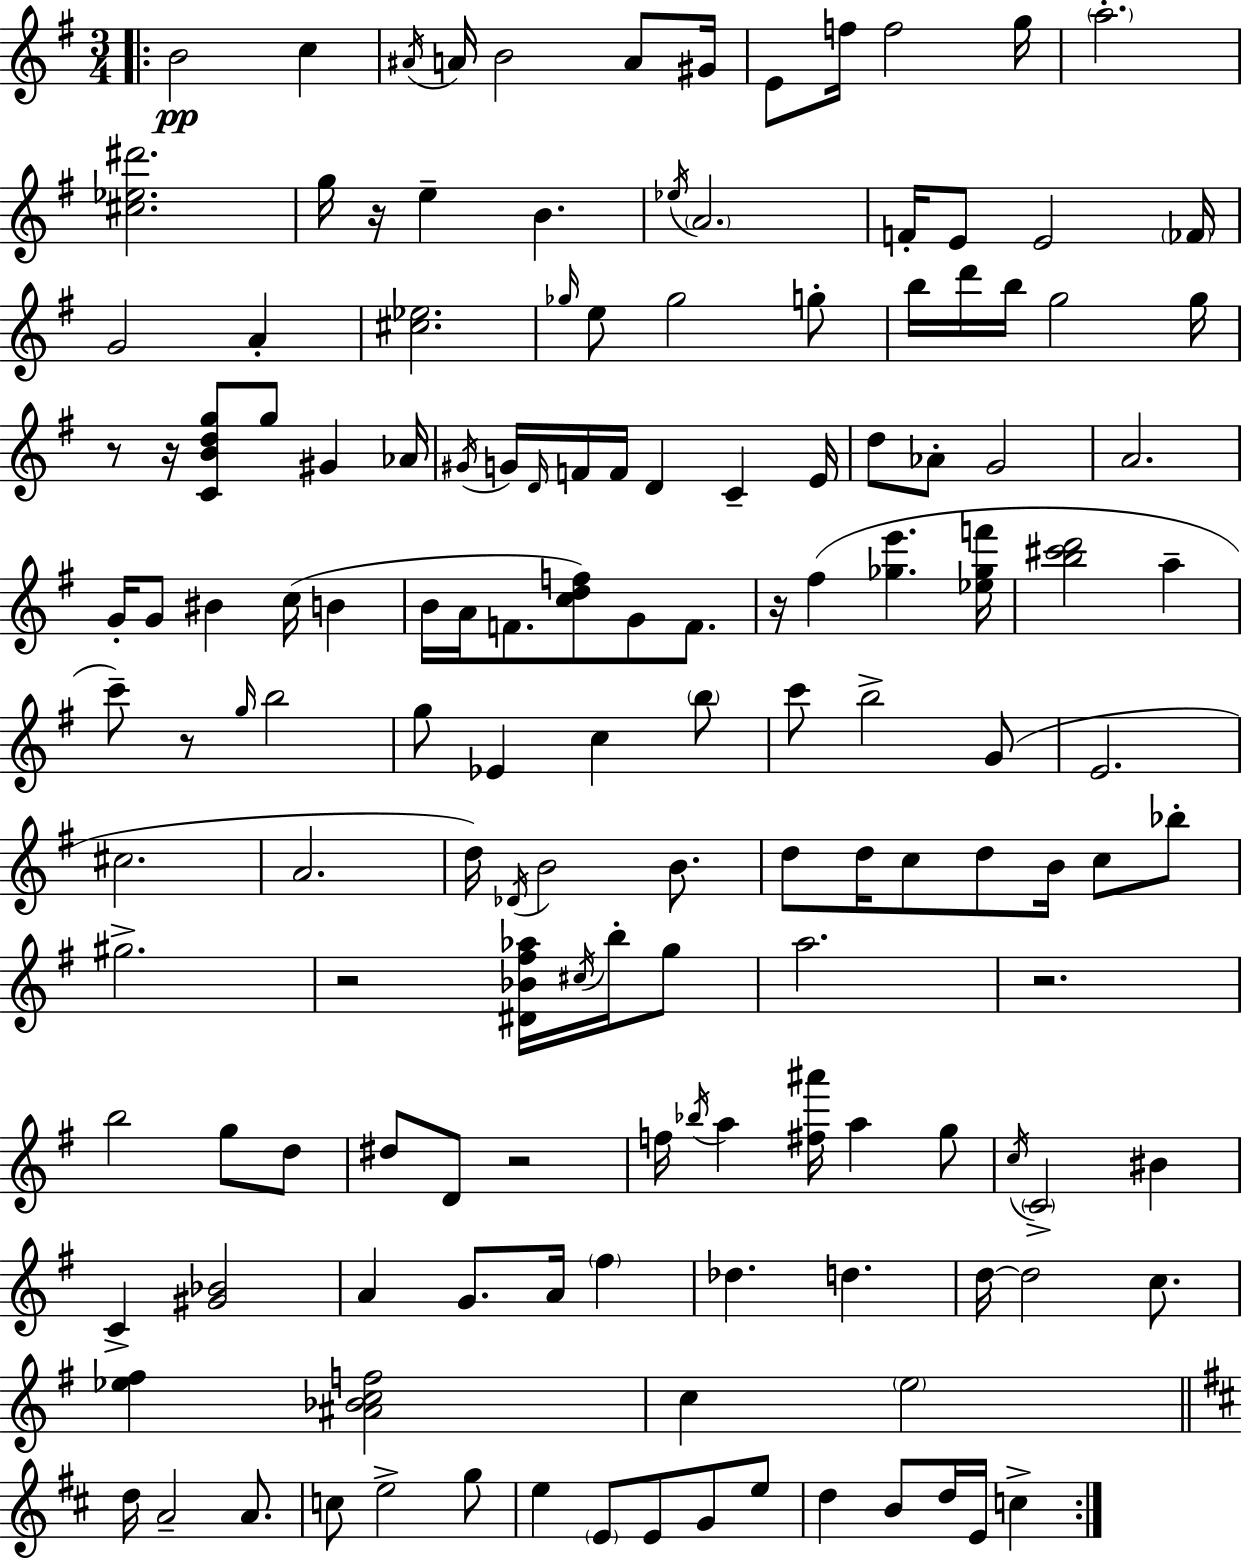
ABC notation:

X:1
T:
M:3/4
L:1/8
K:G
|: !pp!B4 c2 | {/^A/2} =A/2 B4 =A ^G/2 | E =f/2 =f4 g/2 | .a6 |
[^c_e^d']6 | g/2 z/2 !tenuto!e2 B3 | {/_e/2} A6 | .=F/2 E E4 _F/2 |
G4 .A2 | [^c_e]6 | {_g/2} e _g4 .=g | b/2 d'/2 b/2 g4 g/2 |
z z/2 [CBdg] g ^G2 _A/2 | {/^G/2} =G/2 {D/2} =F/2 =F/2 D2 !tenuto!C2 E/2 | d ._A G4 | A6 |
.G/2 G ^B2 (c/2 =B2 | B/2 A/2 =F3/2 [cd=f]) G =F3/2 | z/2 (f2 [_ge']3 [_e_g=f']/2 | [b^c'd']4 !tenuto!a2 |
!tenuto!c') z {g/2} b4 | g _E2 c2 b | c' !accent!b4 (G | E6 |
^c6 | A6 | d/2) {/_D/2} B4 B3/2 | d d/2 c d B/2 c ._b |
!accent!^g6 | z4 [^D_Bf_a]/2 {/^c/2} .=b/2 g | a6 | z6 |
b4 g d | ^d =D z4 | =f/2 {/_b/2} a2 [^f^a']/2 =a2 g | {/c/2} !accent!C4 ^B2 |
!accent!C2 [^G_B]4 | A2 G3/2 A/2 f2 | _d3 =d3 | d/2- d4 c3/2 |
[_ef]2 [^A_Bc=f]4 | c2 e4 ||
K:D
d/2 !tenuto!A4 A3/2 | =c !accent!e4 g | e2 E E G e | d2 B d/2 E/2 !accent!=c2 :|